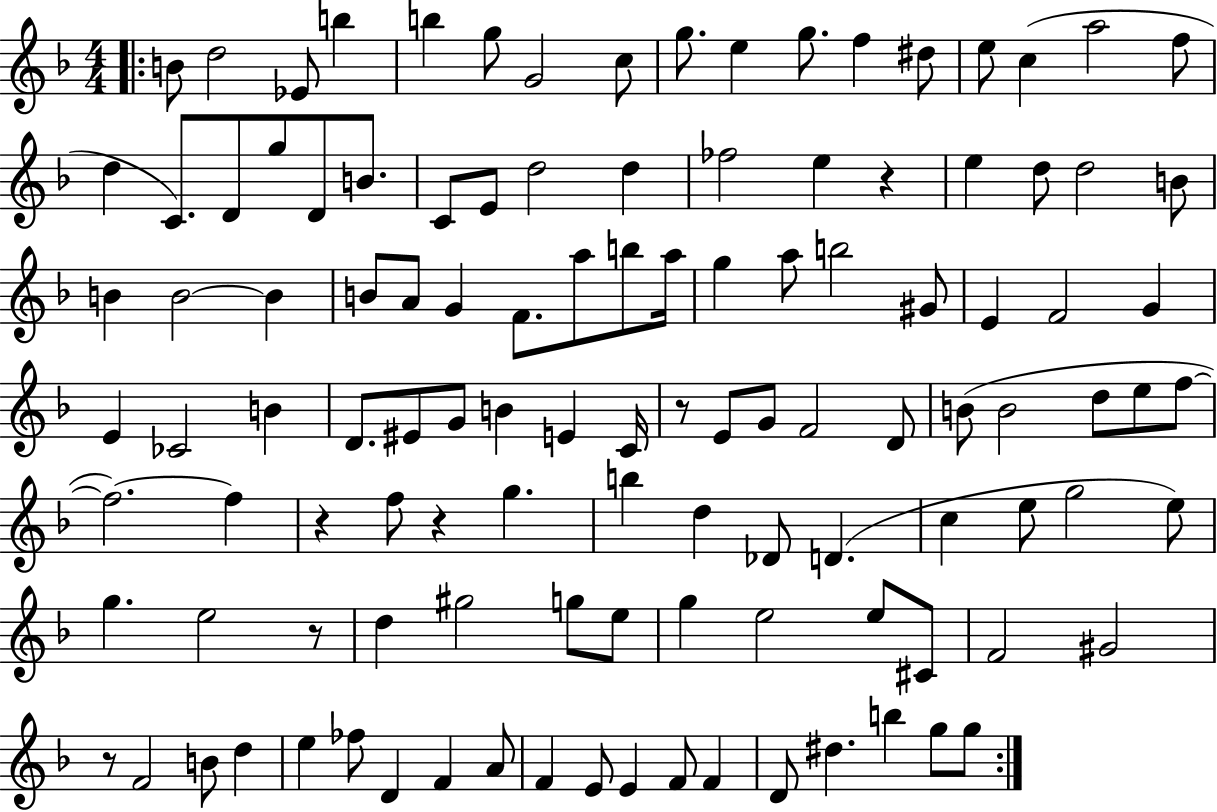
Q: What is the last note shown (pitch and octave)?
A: G5